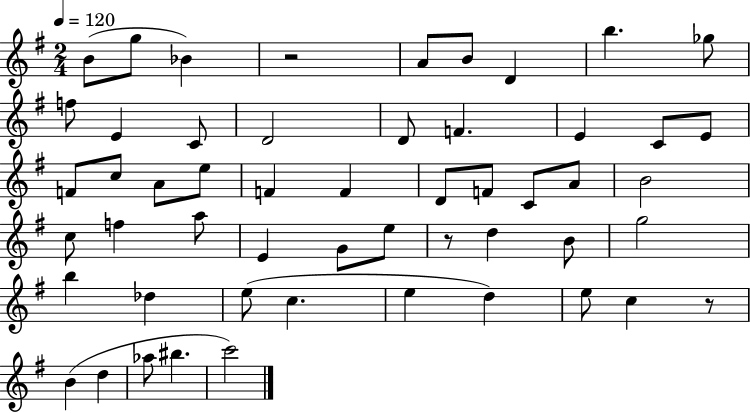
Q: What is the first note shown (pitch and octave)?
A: B4